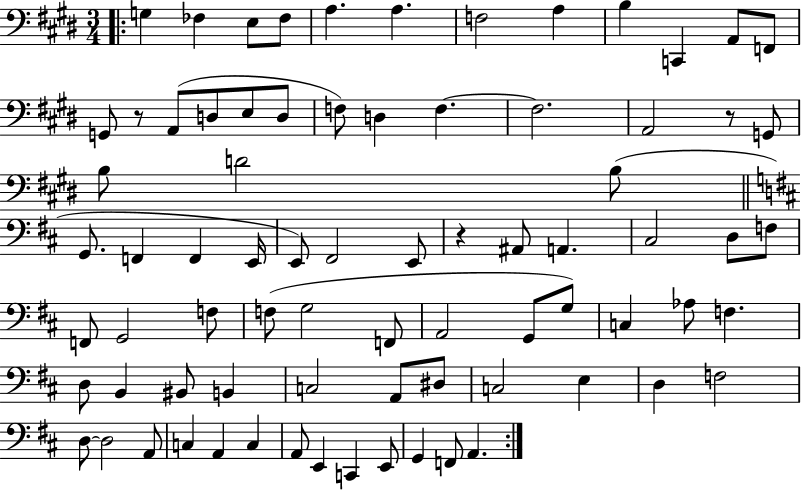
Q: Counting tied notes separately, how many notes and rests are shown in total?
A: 77